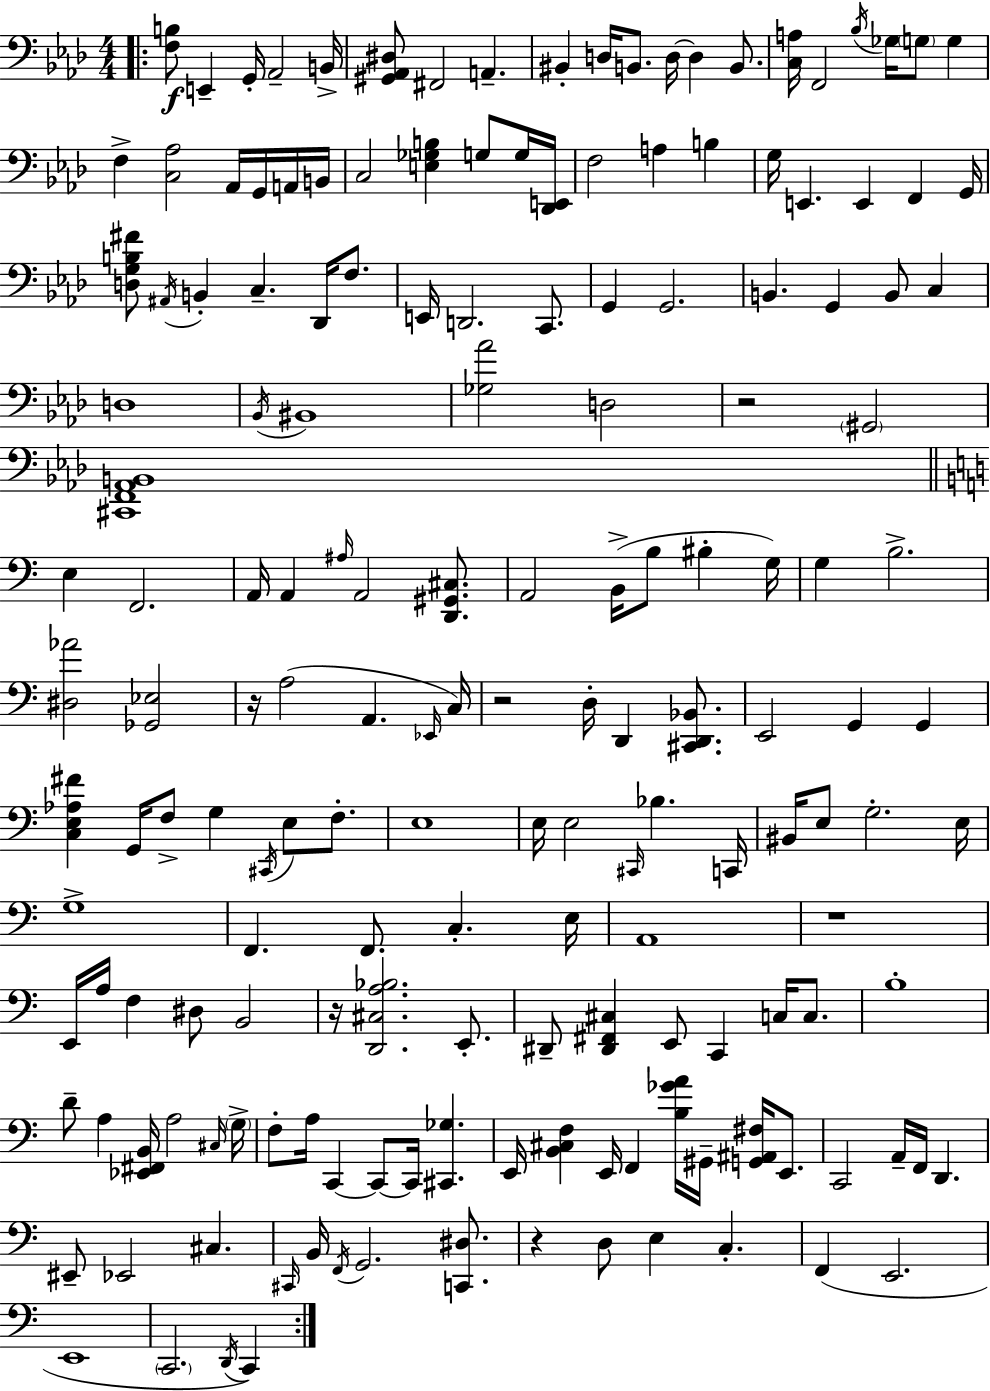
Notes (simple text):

[F3,B3]/e E2/q G2/s Ab2/h B2/s [G#2,Ab2,D#3]/e F#2/h A2/q. B#2/q D3/s B2/e. D3/s D3/q B2/e. [C3,A3]/s F2/h {Bb3/s} Gb3/s G3/e G3/q F3/q [C3,Ab3]/h Ab2/s G2/s A2/s B2/s C3/h [E3,Gb3,B3]/q G3/e G3/s [Db2,E2]/s F3/h A3/q B3/q G3/s E2/q. E2/q F2/q G2/s [D3,G3,B3,F#4]/e {A#2/s} B2/q C3/q. Db2/s F3/e. E2/s D2/h. C2/e. G2/q G2/h. B2/q. G2/q B2/e C3/q D3/w {Bb2/s} B#2/w [Gb3,Ab4]/h D3/h R/h G#2/h [C#2,F2,Ab2,B2]/w E3/q F2/h. A2/s A2/q {A#3/s} A2/h [D2,G#2,C#3]/e. A2/h B2/s B3/e B#3/q G3/s G3/q B3/h. [D#3,Ab4]/h [Gb2,Eb3]/h R/s A3/h A2/q. {Eb2/s} C3/s R/h D3/s D2/q [C#2,D2,Bb2]/e. E2/h G2/q G2/q [C3,E3,Ab3,F#4]/q G2/s F3/e G3/q {C#2/s} E3/e F3/e. E3/w E3/s E3/h {C#2/s} Bb3/q. C2/s B#2/s E3/e G3/h. E3/s G3/w F2/q. F2/e. C3/q. E3/s A2/w R/w E2/s A3/s F3/q D#3/e B2/h R/s [D2,C#3,A3,Bb3]/h. E2/e. D#2/e [D#2,F#2,C#3]/q E2/e C2/q C3/s C3/e. B3/w D4/e A3/q [Eb2,F#2,B2]/s A3/h {C#3/s} G3/s F3/e A3/s C2/q C2/e C2/s [C#2,Gb3]/q. E2/s [B2,C#3,F3]/q E2/s F2/q [B3,Gb4,A4]/s G#2/s [G2,A#2,F#3]/s E2/e. C2/h A2/s F2/s D2/q. E#2/e Eb2/h C#3/q. {C#2/s} B2/s {F2/s} G2/h. [C2,D#3]/e. R/q D3/e E3/q C3/q. F2/q E2/h. E2/w C2/h. {D2/s} C2/q